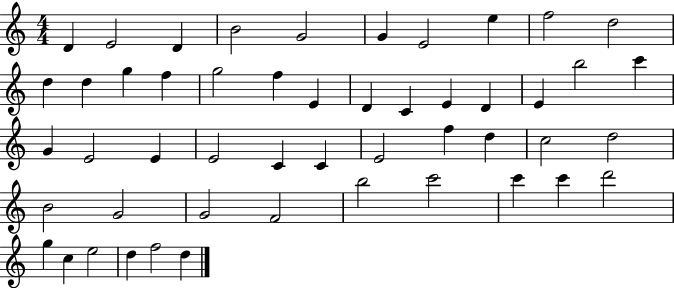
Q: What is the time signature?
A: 4/4